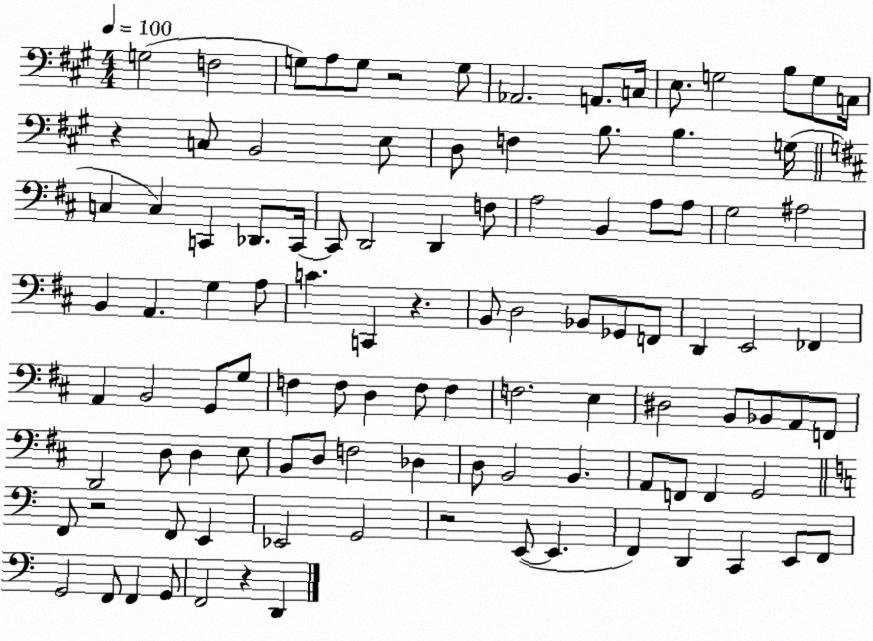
X:1
T:
M:4/4
L:1/8
Q:1/4=100
K:A clef=bass
(=G,4 =F,4 | =G,) A, =G, z4 =G, | _A,,6 =A,,3/2 =C,/2 | E,3/2 =G,4 B, =G, =C,/2 |
z2 =C, B,,4 E, | D, =F,2 B,3/2 B,3 (=G,/2 ||
K:Bm clef=bass
=C,2 =C,2) =C,,2 _D,,3/2 =C,,/2- | =C,, D,,4 D,,2 =F, | A,4 B,,2 A, A, | G,4 ^A,4 |
B,,2 A,,3 G,2 A, | =C3 =C,,2 z3 | B,, D,4 _B,, _G,, =F,, | D,,2 E,,4 _F,,2 |
A,,2 B,,4 G,, G, | =F,2 =F, D,2 =F, =F,2 | =F,6 E,2 | ^D,4 B,, _B,, A,, =F,, |
D,,4 D, D,2 E, | B,, D, =F,4 _D,2 | D, B,,4 B,,3 | A,, =F,, =F,,2 G,,4 ||
K:C clef=bass
F,, z4 F,, E,,2 | _E,,4 G,,4 | z4 (E,,- E,,3 | F,,2) D,,2 C,,2 E,, F,, |
G,,4 F,, F,,2 G,, | F,,4 z2 D,,2 |]